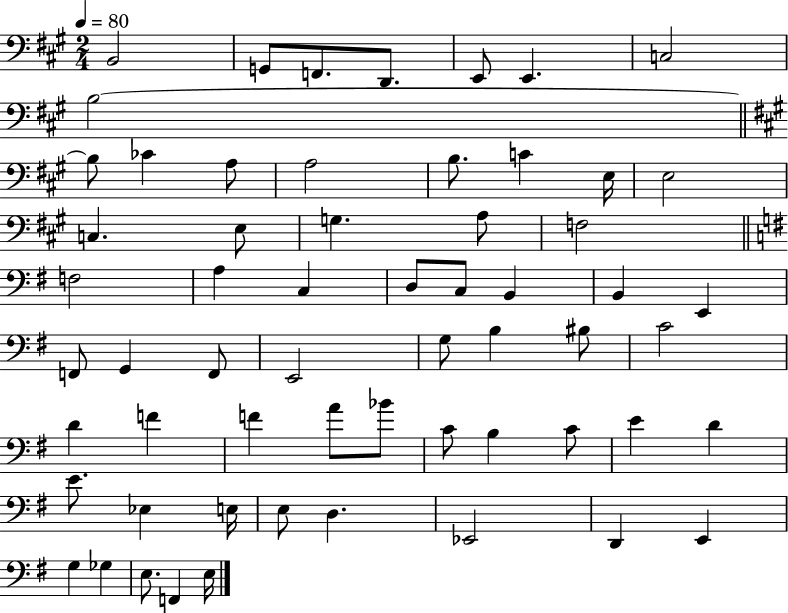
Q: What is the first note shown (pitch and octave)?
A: B2